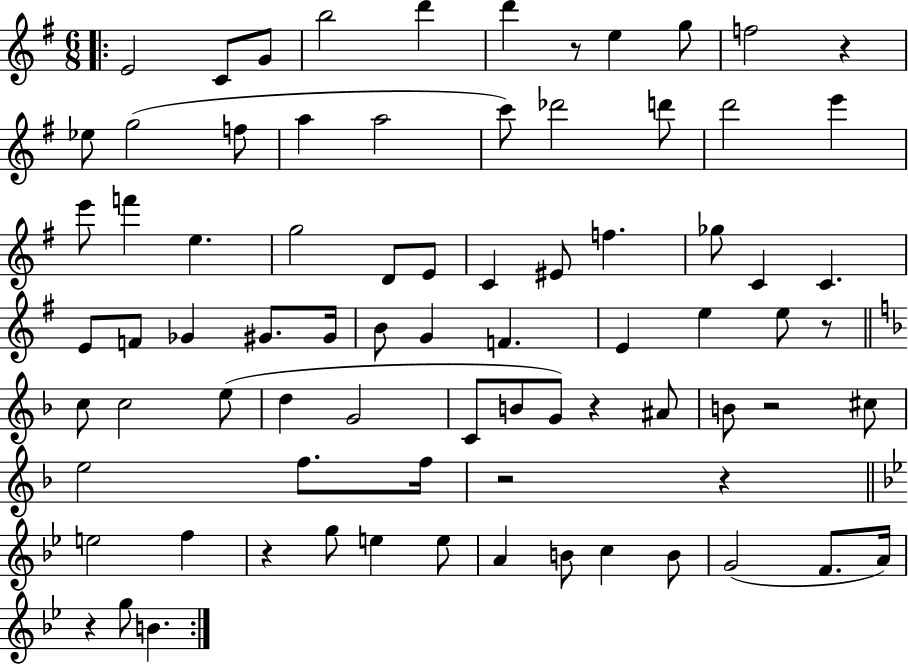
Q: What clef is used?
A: treble